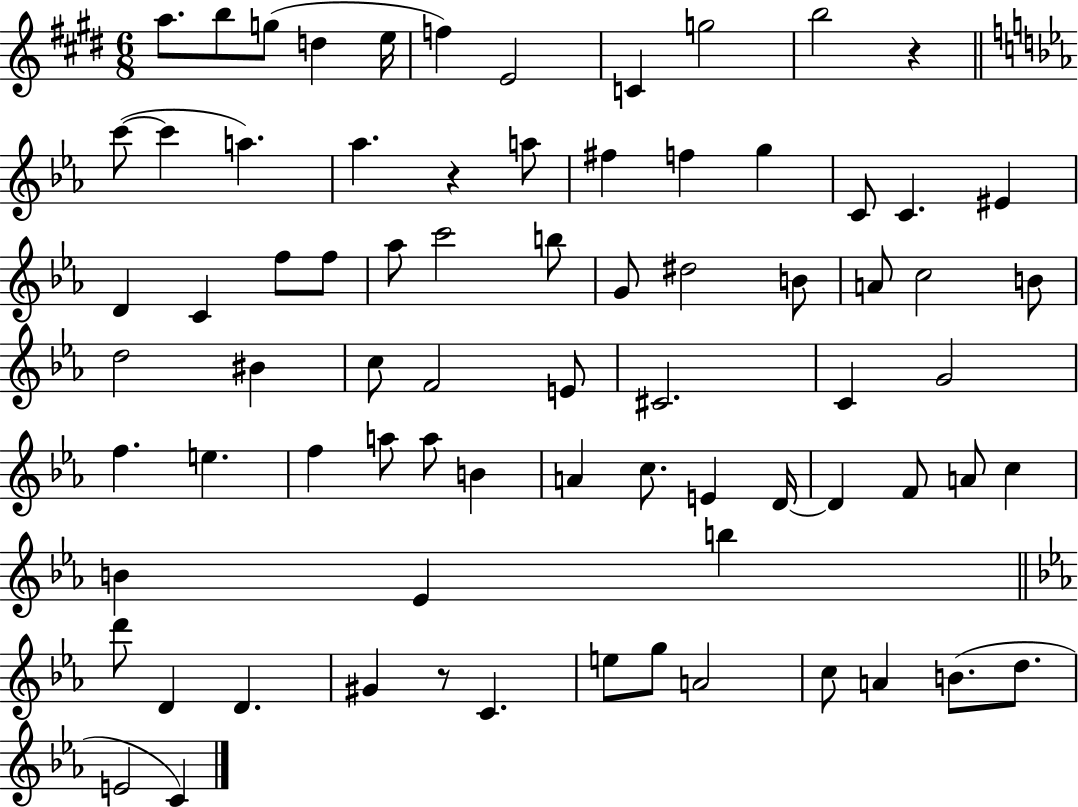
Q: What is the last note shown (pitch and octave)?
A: C4